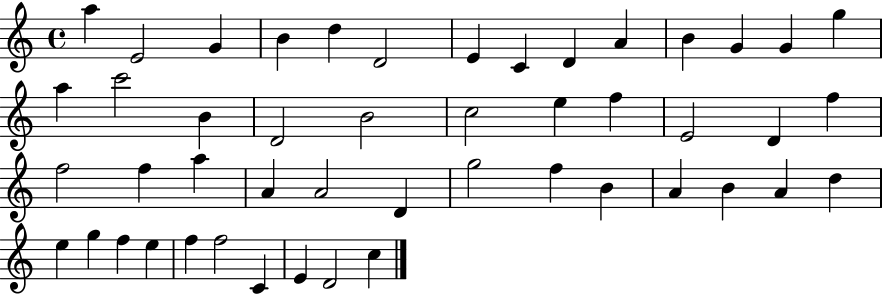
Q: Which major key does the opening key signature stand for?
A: C major